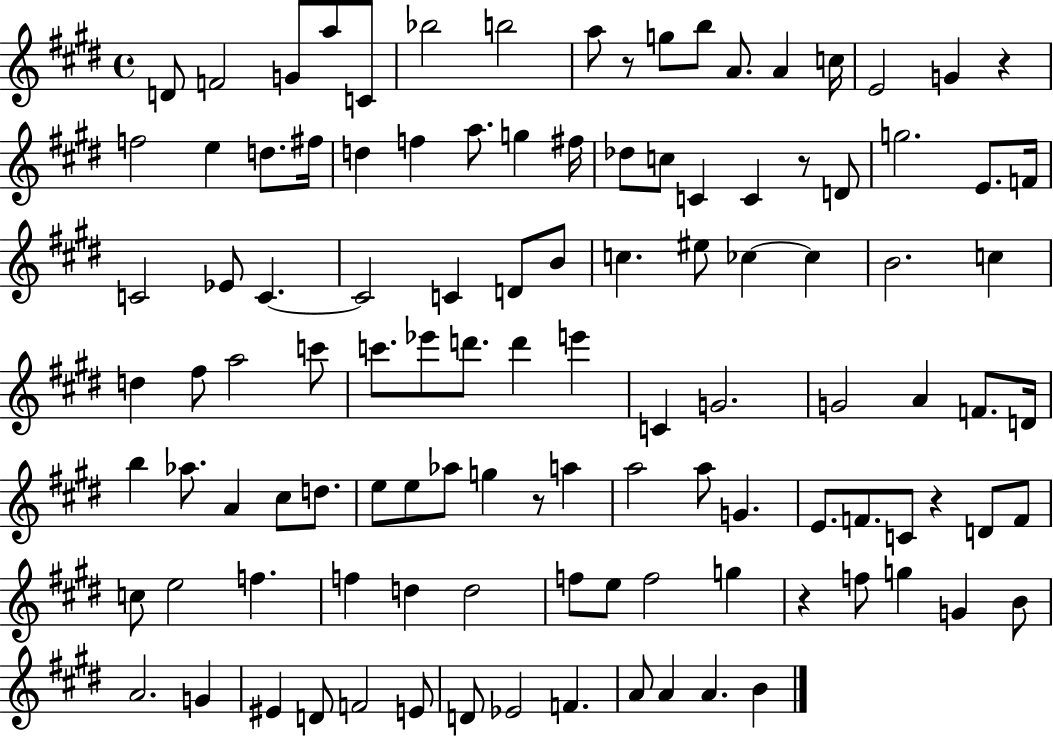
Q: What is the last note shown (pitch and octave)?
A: B4